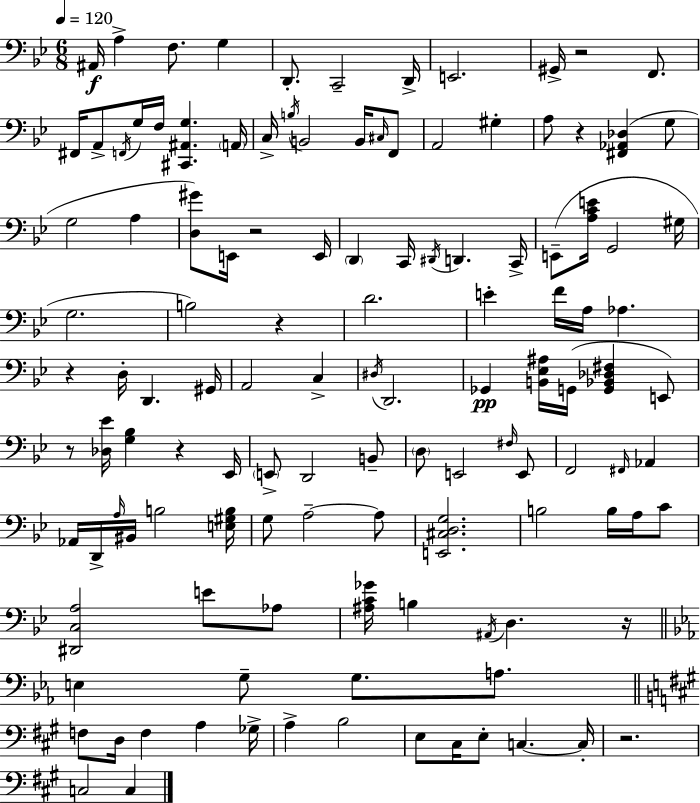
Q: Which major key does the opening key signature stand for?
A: Bb major